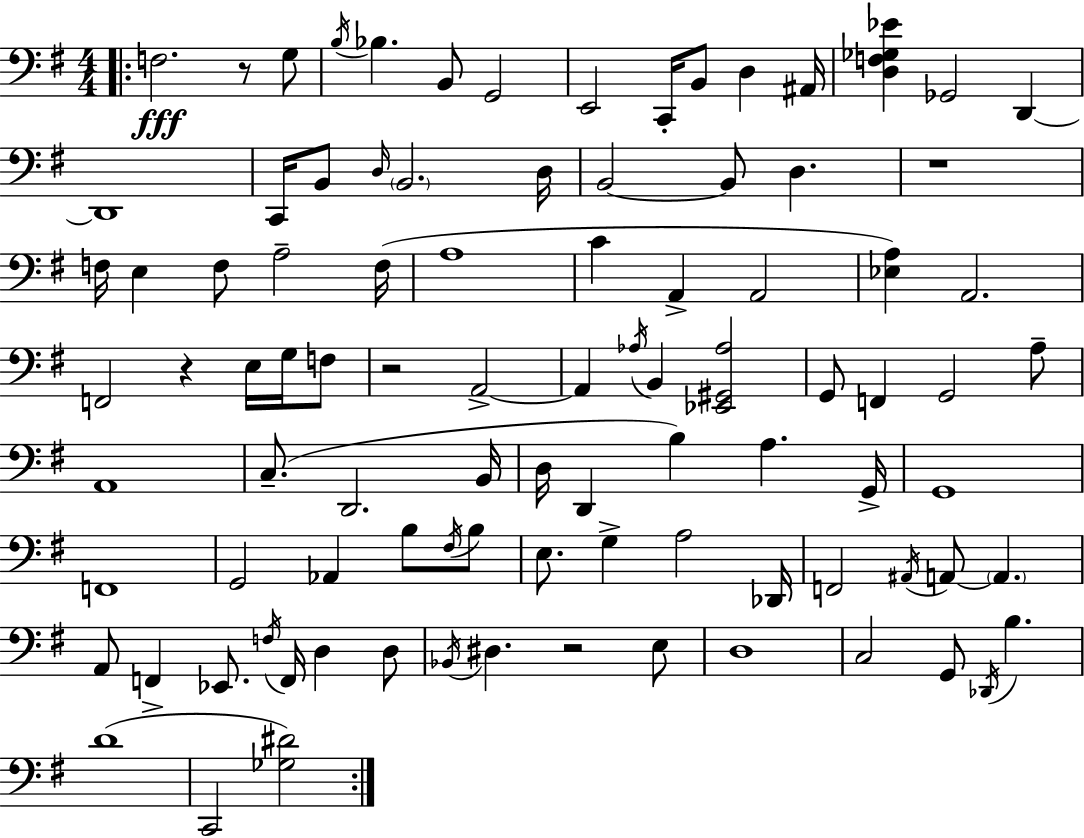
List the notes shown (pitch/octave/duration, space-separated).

F3/h. R/e G3/e {B3/s} Bb3/q. B2/e G2/h E2/h C2/s B2/e D3/q A#2/s [D3,F3,Gb3,Eb4]/q Gb2/h D2/q D2/w C2/s B2/e {D3/s} B2/h. D3/s B2/h B2/e D3/q. R/w F3/s E3/q F3/e A3/h F3/s A3/w C4/q A2/q A2/h [Eb3,A3]/q A2/h. F2/h R/q E3/s G3/s F3/e R/h A2/h A2/q {Ab3/s} B2/q [Eb2,G#2,Ab3]/h G2/e F2/q G2/h A3/e A2/w C3/e. D2/h. B2/s D3/s D2/q B3/q A3/q. G2/s G2/w F2/w G2/h Ab2/q B3/e {F#3/s} B3/e E3/e. G3/q A3/h Db2/s F2/h {A#2/s} A2/e A2/q. A2/e F2/q Eb2/e. {F3/s} F2/s D3/q D3/e {Bb2/s} D#3/q. R/h E3/e D3/w C3/h G2/e {Db2/s} B3/q. D4/w C2/h [Gb3,D#4]/h